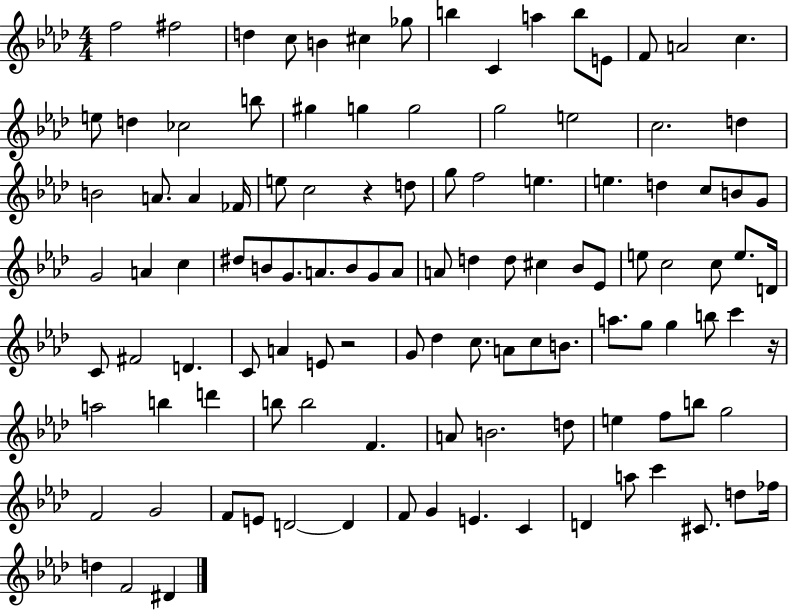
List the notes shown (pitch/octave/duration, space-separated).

F5/h F#5/h D5/q C5/e B4/q C#5/q Gb5/e B5/q C4/q A5/q B5/e E4/e F4/e A4/h C5/q. E5/e D5/q Cb5/h B5/e G#5/q G5/q G5/h G5/h E5/h C5/h. D5/q B4/h A4/e. A4/q Fb4/s E5/e C5/h R/q D5/e G5/e F5/h E5/q. E5/q. D5/q C5/e B4/e G4/e G4/h A4/q C5/q D#5/e B4/e G4/e. A4/e. B4/e G4/e A4/e A4/e D5/q D5/e C#5/q Bb4/e Eb4/e E5/e C5/h C5/e E5/e. D4/s C4/e F#4/h D4/q. C4/e A4/q E4/e R/h G4/e Db5/q C5/e. A4/e C5/e B4/e. A5/e. G5/e G5/q B5/e C6/q R/s A5/h B5/q D6/q B5/e B5/h F4/q. A4/e B4/h. D5/e E5/q F5/e B5/e G5/h F4/h G4/h F4/e E4/e D4/h D4/q F4/e G4/q E4/q. C4/q D4/q A5/e C6/q C#4/e. D5/e Fb5/s D5/q F4/h D#4/q